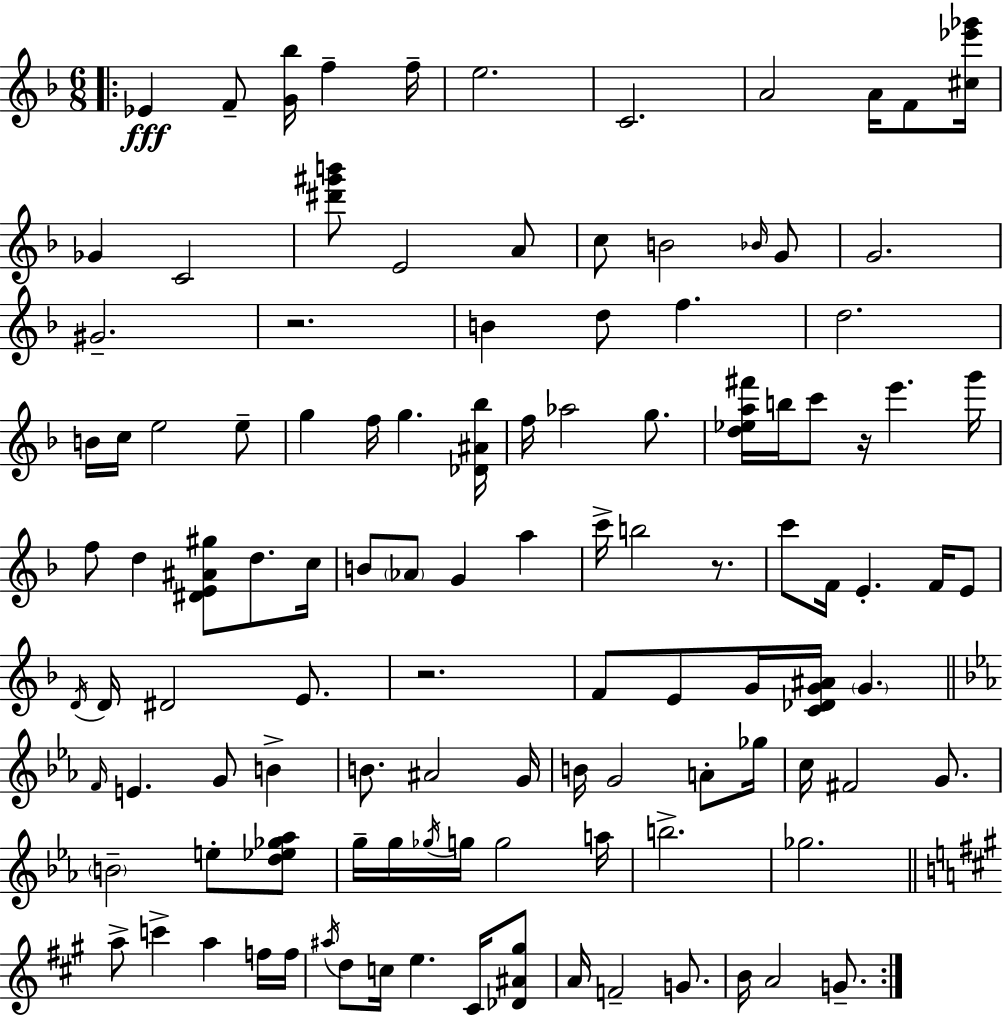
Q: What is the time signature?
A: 6/8